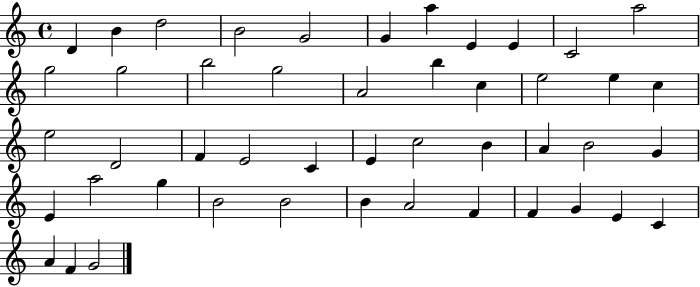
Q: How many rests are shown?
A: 0